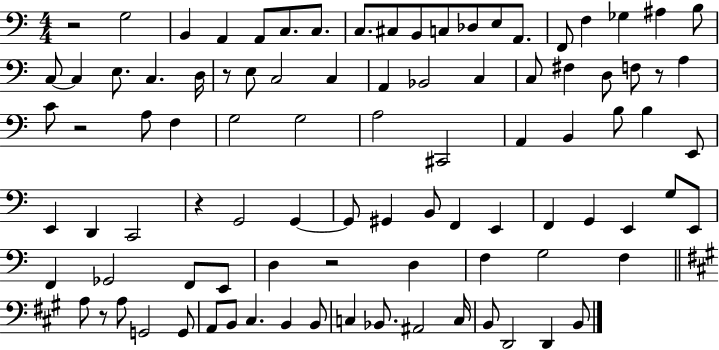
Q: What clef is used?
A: bass